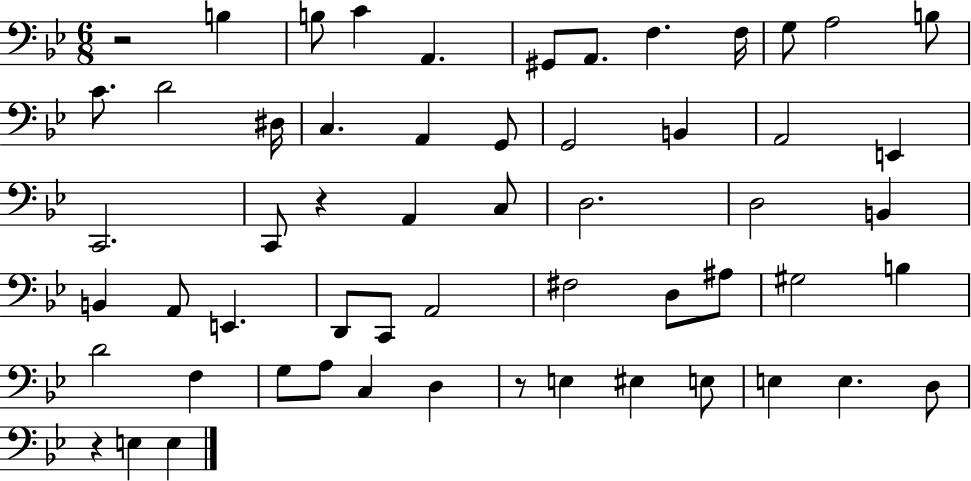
{
  \clef bass
  \numericTimeSignature
  \time 6/8
  \key bes \major
  r2 b4 | b8 c'4 a,4. | gis,8 a,8. f4. f16 | g8 a2 b8 | \break c'8. d'2 dis16 | c4. a,4 g,8 | g,2 b,4 | a,2 e,4 | \break c,2. | c,8 r4 a,4 c8 | d2. | d2 b,4 | \break b,4 a,8 e,4. | d,8 c,8 a,2 | fis2 d8 ais8 | gis2 b4 | \break d'2 f4 | g8 a8 c4 d4 | r8 e4 eis4 e8 | e4 e4. d8 | \break r4 e4 e4 | \bar "|."
}